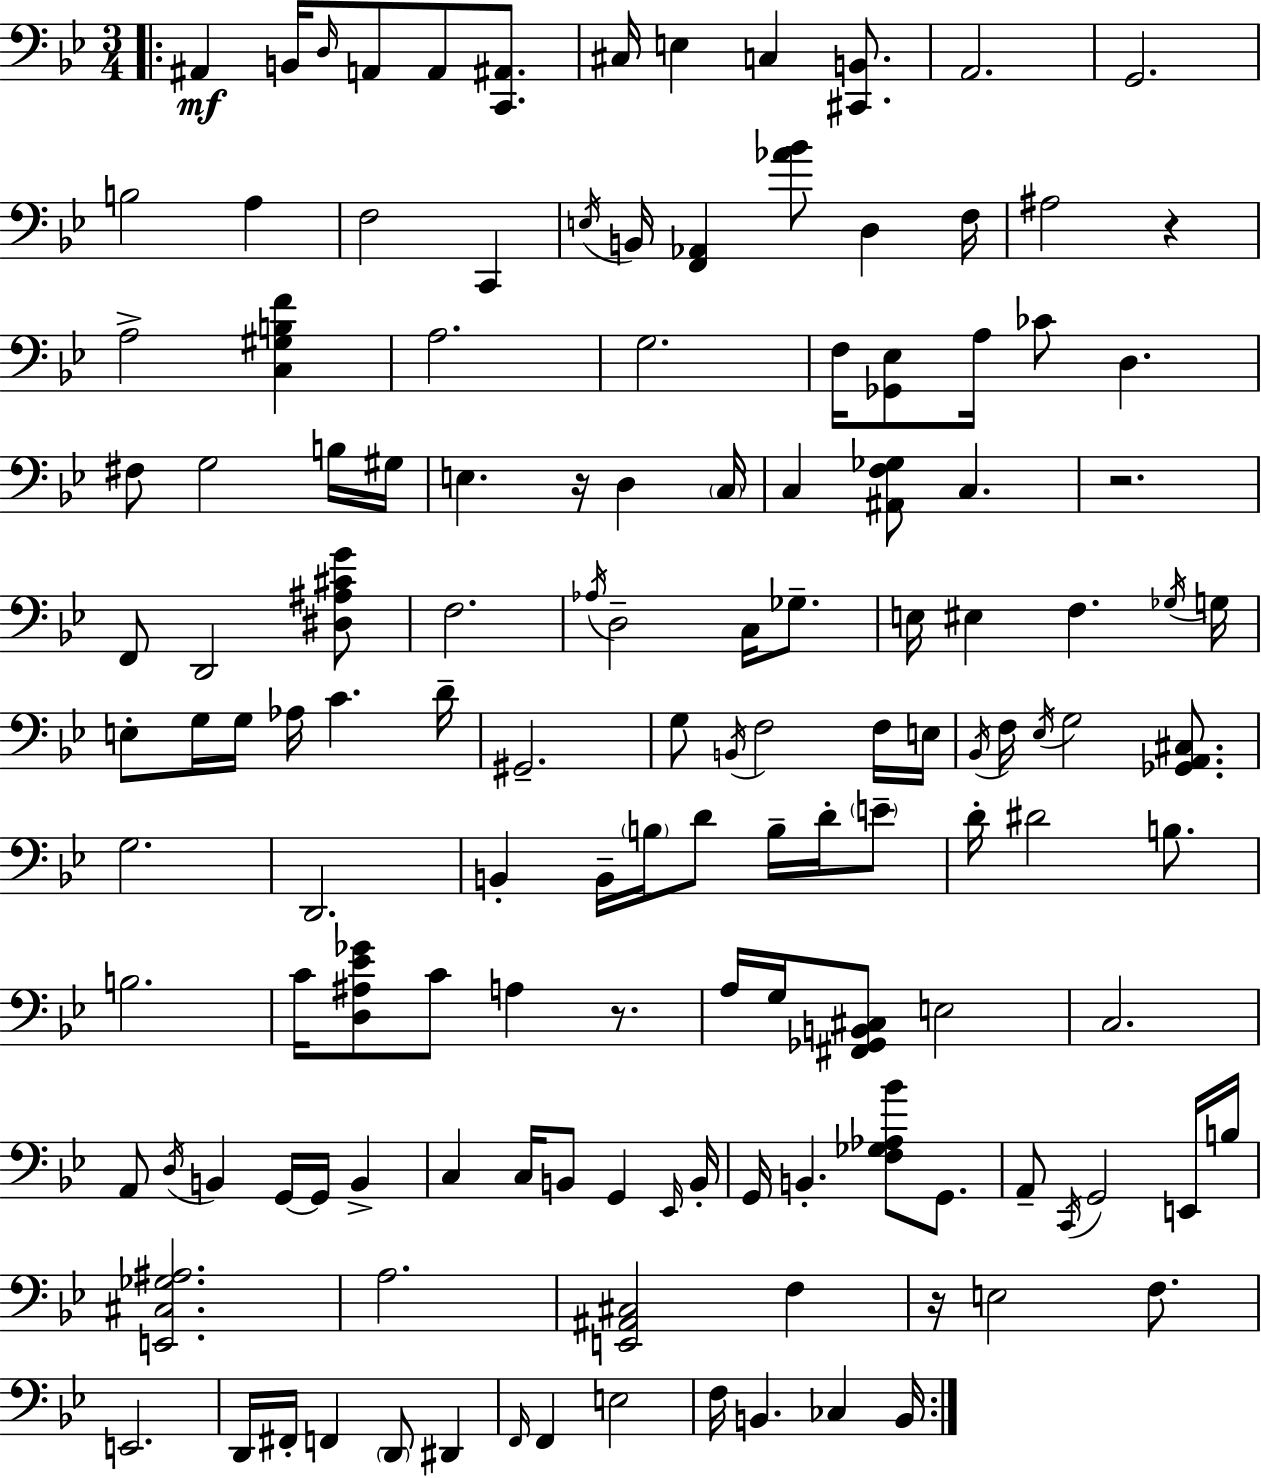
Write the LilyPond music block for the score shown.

{
  \clef bass
  \numericTimeSignature
  \time 3/4
  \key g \minor
  \repeat volta 2 { \bar ".|:" ais,4\mf b,16 \grace { d16 } a,8 a,8 <c, ais,>8. | cis16 e4 c4 <cis, b,>8. | a,2. | g,2. | \break b2 a4 | f2 c,4 | \acciaccatura { e16 } b,16 <f, aes,>4 <aes' bes'>8 d4 f16 | ais2 r4 | \break a2-> <c gis b f'>4 | a2. | g2. | f16 <ges, ees>8 a16 ces'8 d4. | \break fis8 g2 b16 gis16 | e4. r16 d4 \parenthesize c16 | c4 <ais, f ges>8 c4. | r2. | \break f,8 d,2 <dis ais cis' g'>8 | f2. | \acciaccatura { aes16 } d2-- c16 ges8.-- | e16 eis4 f4. \acciaccatura { ges16 } g16 | \break e8-. g16 g16 aes16 c'4. d'16-- | gis,2.-- | g8 \acciaccatura { b,16 } f2 f16 e16 | \acciaccatura { bes,16 } f16 \acciaccatura { ees16 } g2 <ges, a, cis>8. | \break g2. | d,2. | b,4-. b,16-- \parenthesize b16 d'8 b16-- d'16-. \parenthesize e'8-- | d'16-. dis'2 b8. | \break b2. | c'16 <d ais ees' ges'>8 c'8 a4 r8. | a16 g16 <fis, ges, b, cis>8 e2 | c2. | \break a,8 \acciaccatura { d16 } b,4 g,16~ g,16 b,4-> | c4 c16 b,8 g,4 \grace { ees,16 } b,16-. | g,16 b,4.-. <f ges aes bes'>8 g,8. | a,8-- \acciaccatura { c,16 } g,2 e,16 b16 | \break <e, cis ges ais>2. | a2. | <e, ais, cis>2 f4 | r16 e2 f8. | \break e,2. | d,16 fis,16-. f,4 \parenthesize d,8 dis,4 | \grace { f,16 } f,4 e2 | f16 b,4. ces4 b,16 | \break }
}